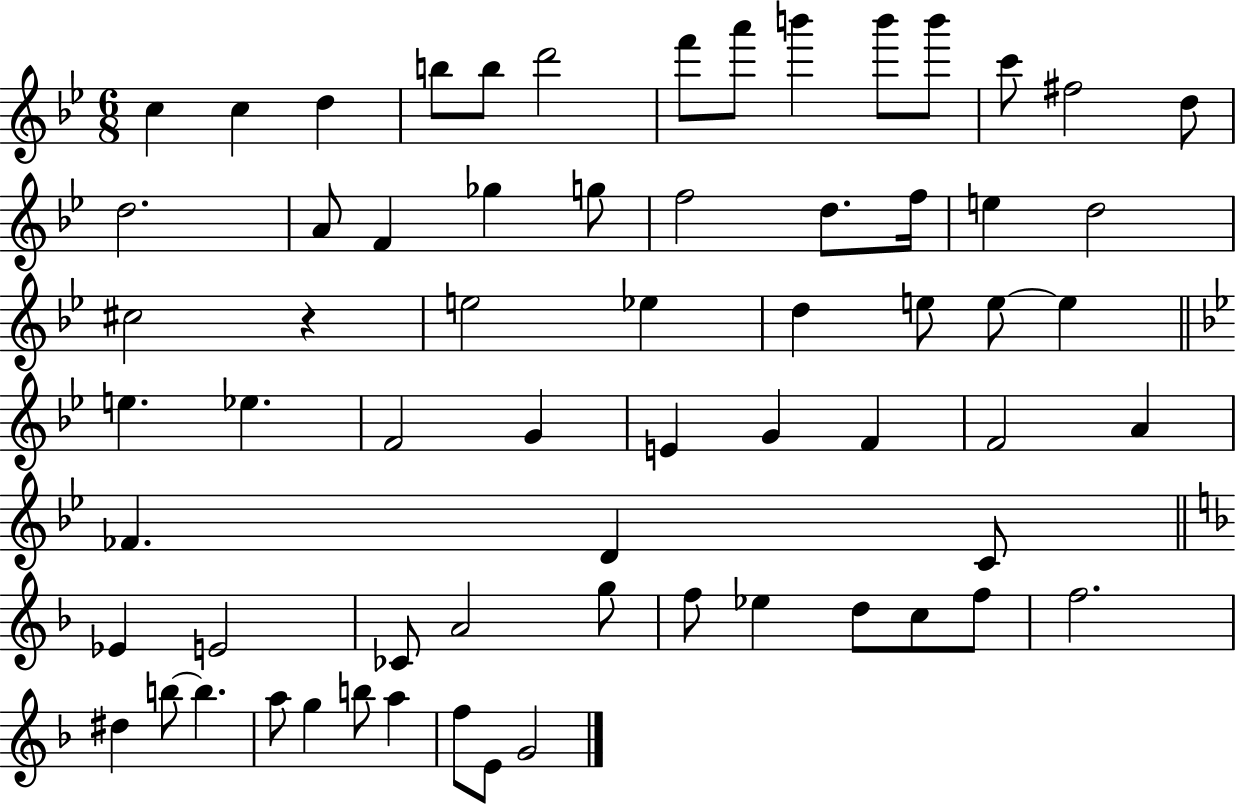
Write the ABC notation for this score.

X:1
T:
M:6/8
L:1/8
K:Bb
c2 c2 d2 | =b =b d'4 | f' a' =b'2 =b' =b' | c' ^f4 d |
d6 | A F2 _g2 =g | f4 d3/2 f/2 | =e2 d4 |
^c4 z2 | =e4 _e2 | d2 =e =e- =e2 ||
K:Gm
=e3 _e3 | F4 G2 | =E2 G2 F2 | F4 A2 |
_F3 D2 C ||
K:F
_E2 =E4 | _C A4 g | f _e2 d c f | f6 |
^d2 =b- =b3 | a g2 =b a2 | f E G4 |]